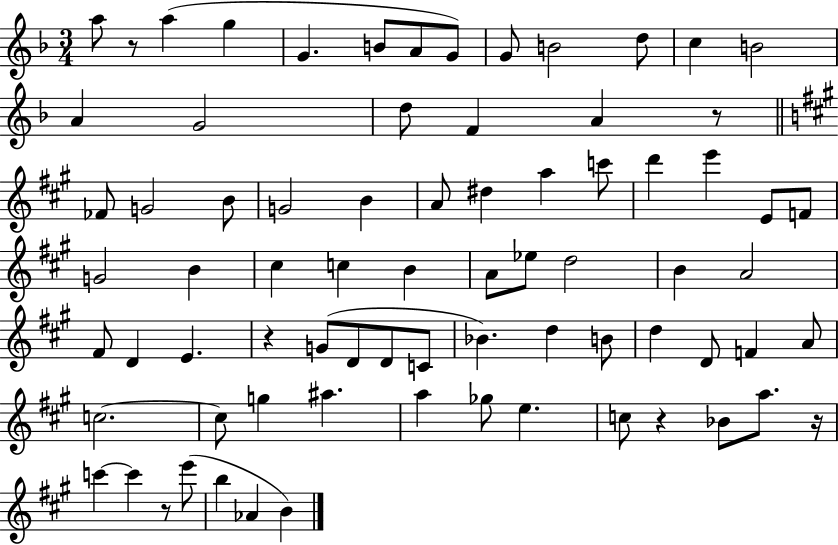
A5/e R/e A5/q G5/q G4/q. B4/e A4/e G4/e G4/e B4/h D5/e C5/q B4/h A4/q G4/h D5/e F4/q A4/q R/e Fb4/e G4/h B4/e G4/h B4/q A4/e D#5/q A5/q C6/e D6/q E6/q E4/e F4/e G4/h B4/q C#5/q C5/q B4/q A4/e Eb5/e D5/h B4/q A4/h F#4/e D4/q E4/q. R/q G4/e D4/e D4/e C4/e Bb4/q. D5/q B4/e D5/q D4/e F4/q A4/e C5/h. C5/e G5/q A#5/q. A5/q Gb5/e E5/q. C5/e R/q Bb4/e A5/e. R/s C6/q C6/q R/e E6/e B5/q Ab4/q B4/q